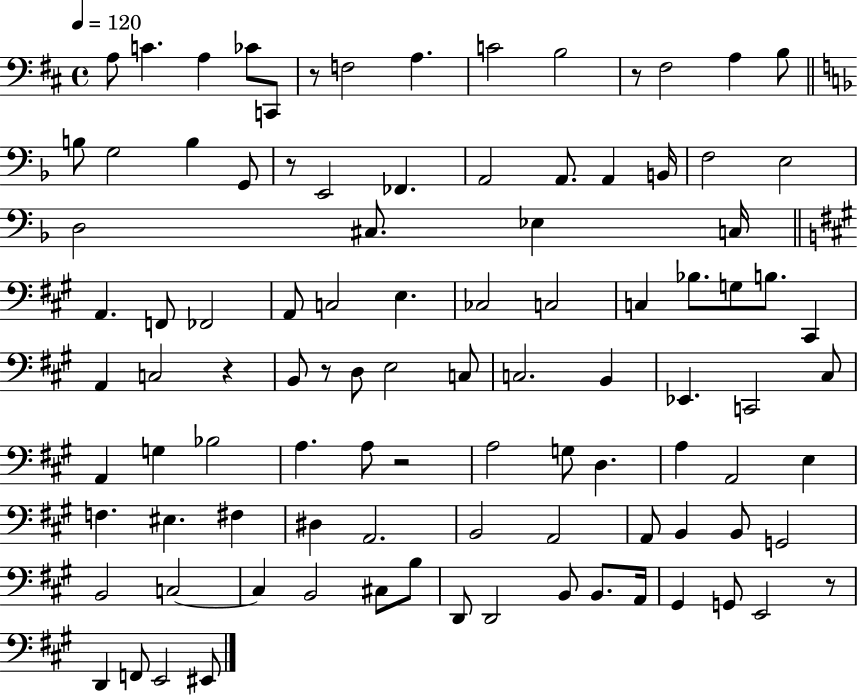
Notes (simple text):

A3/e C4/q. A3/q Cb4/e C2/e R/e F3/h A3/q. C4/h B3/h R/e F#3/h A3/q B3/e B3/e G3/h B3/q G2/e R/e E2/h Fb2/q. A2/h A2/e. A2/q B2/s F3/h E3/h D3/h C#3/e. Eb3/q C3/s A2/q. F2/e Fb2/h A2/e C3/h E3/q. Cb3/h C3/h C3/q Bb3/e. G3/e B3/e. C#2/q A2/q C3/h R/q B2/e R/e D3/e E3/h C3/e C3/h. B2/q Eb2/q. C2/h C#3/e A2/q G3/q Bb3/h A3/q. A3/e R/h A3/h G3/e D3/q. A3/q A2/h E3/q F3/q. E#3/q. F#3/q D#3/q A2/h. B2/h A2/h A2/e B2/q B2/e G2/h B2/h C3/h C3/q B2/h C#3/e B3/e D2/e D2/h B2/e B2/e. A2/s G#2/q G2/e E2/h R/e D2/q F2/e E2/h E#2/e